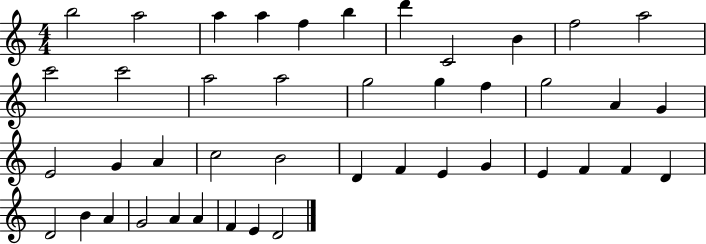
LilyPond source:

{
  \clef treble
  \numericTimeSignature
  \time 4/4
  \key c \major
  b''2 a''2 | a''4 a''4 f''4 b''4 | d'''4 c'2 b'4 | f''2 a''2 | \break c'''2 c'''2 | a''2 a''2 | g''2 g''4 f''4 | g''2 a'4 g'4 | \break e'2 g'4 a'4 | c''2 b'2 | d'4 f'4 e'4 g'4 | e'4 f'4 f'4 d'4 | \break d'2 b'4 a'4 | g'2 a'4 a'4 | f'4 e'4 d'2 | \bar "|."
}